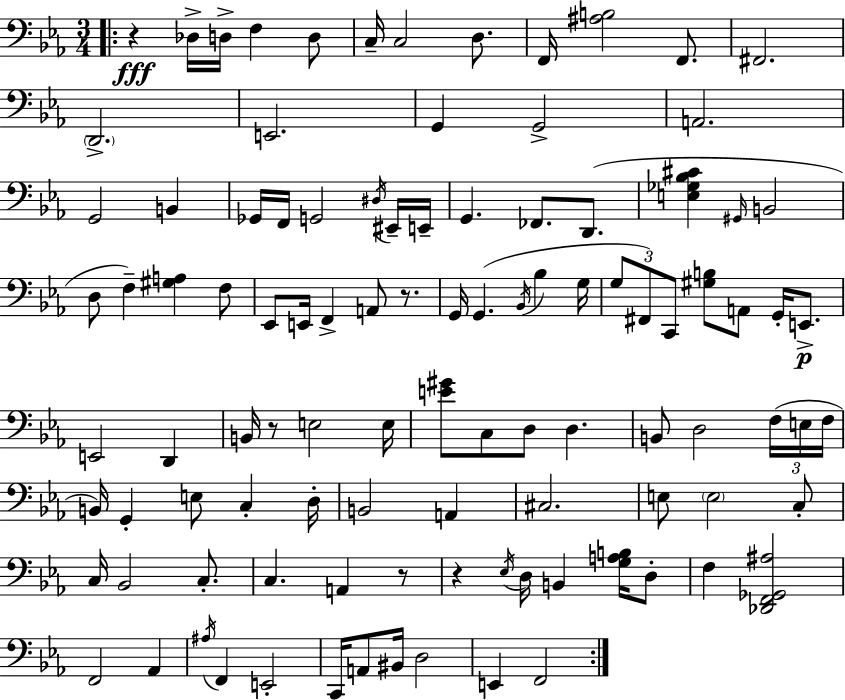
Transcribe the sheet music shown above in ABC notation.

X:1
T:
M:3/4
L:1/8
K:Eb clef=bass
|: !fff!z2 !accent!_D,/2 !accent!=D,/2 F,2 =D, | !tenuto!C,/2 C,4 D,3/2 | F,,/2 [^A,=B,]4 F,,3/2 | ^F,,6 |
!accent!D,,6 | =E,,6 | G,,2 !accent!G,,4 | =A,,6 |
G,,4 =B,,2 | _G,,/2 F,,/2 =G,,4 {/^D,/2} !tenuto!^E,,/2 !tenuto!=E,,/2 | G,,3 _F,,3/2 (D,,3/2 | [=E,_G,B,^C]2 {^G,,/2} =B,,4 |
D, !tenuto!F,2) [^G,=A,]2 F, | E,, =E,,/2 !accent!F,,2 =A,, z3/2 | G,,/2 (G,,3 {/B,,/2} B,2 G,/2 | (3G, ^F,,) C,, [^G,=B,] =A,, .=G,,/2 !p!!accent!=E,,3/2 |
=E,,4 D,,2 | =B,,/2 z =E,4 =E,/2 | [=E^G] C, D, D,3 | =B,, D,4 (3(F,/2 =E,/2 F,/2 |
=B,,/2) .G,,2 =E, .C,2 .D,/2 | =B,,4 =A,,2 | ^C,6 | =E, =E,4 .C, |
C,/2 B,,4 .C,3/2 | C,3 =A,,2 z | z2 {/E,/2} D,/2 =B,,2 [G,=A,=B,]/2 .D, | F,2 [_D,,F,,_G,,^A,]4 |
F,,4 A,,2 | {/^A,/2} F,,2 .=E,,4 | C,,/2 =A,, ^B,,/2 D,4 | =E,,2 F,,4 :|